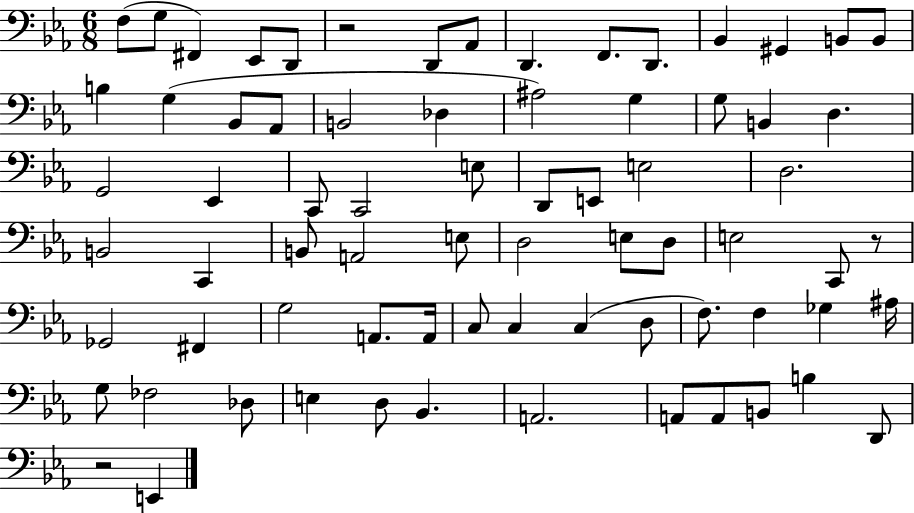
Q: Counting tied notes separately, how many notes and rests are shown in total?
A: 73